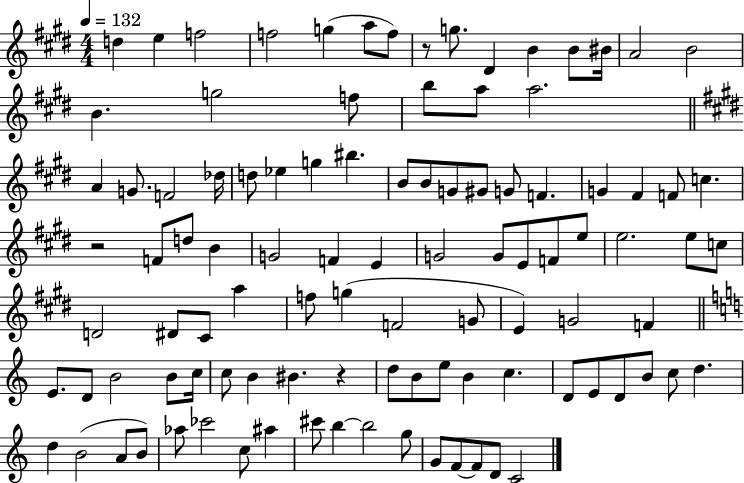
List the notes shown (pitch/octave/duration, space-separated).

D5/q E5/q F5/h F5/h G5/q A5/e F5/e R/e G5/e. D#4/q B4/q B4/e B#4/s A4/h B4/h B4/q. G5/h F5/e B5/e A5/e A5/h. A4/q G4/e. F4/h Db5/s D5/e Eb5/q G5/q B#5/q. B4/e B4/e G4/e G#4/e G4/e F4/q. G4/q F#4/q F4/e C5/q. R/h F4/e D5/e B4/q G4/h F4/q E4/q G4/h G4/e E4/e F4/e E5/e E5/h. E5/e C5/e D4/h D#4/e C#4/e A5/q F5/e G5/q F4/h G4/e E4/q G4/h F4/q E4/e. D4/e B4/h B4/e C5/s C5/e B4/q B#4/q. R/q D5/e B4/e E5/e B4/q C5/q. D4/e E4/e D4/e B4/e C5/e D5/q. D5/q B4/h A4/e B4/e Ab5/e Cb6/h C5/e A#5/q C#6/e B5/q B5/h G5/e G4/e F4/e F4/e D4/e C4/h